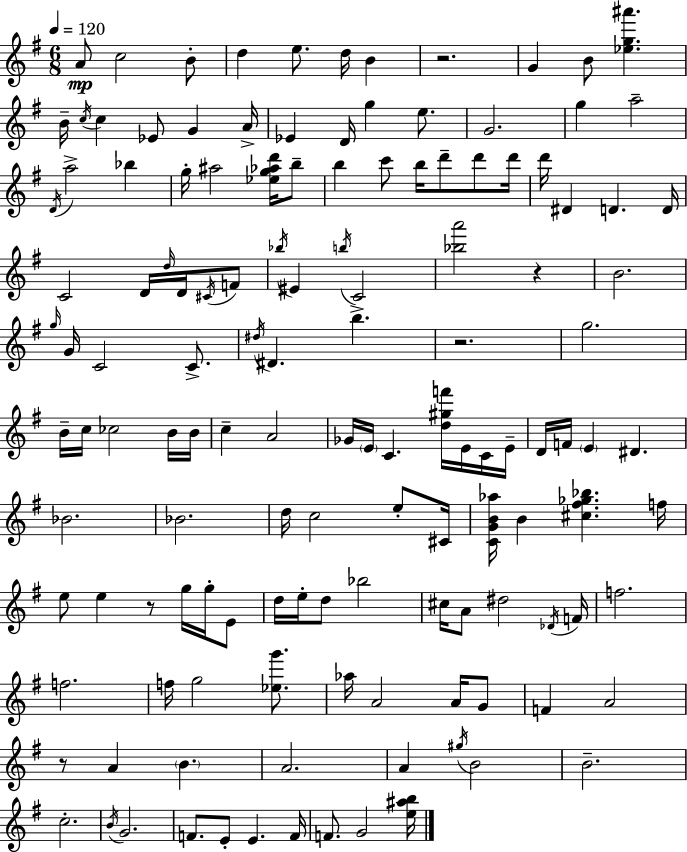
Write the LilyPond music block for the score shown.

{
  \clef treble
  \numericTimeSignature
  \time 6/8
  \key e \minor
  \tempo 4 = 120
  a'8\mp c''2 b'8-. | d''4 e''8. d''16 b'4 | r2. | g'4 b'8 <ees'' g'' ais'''>4. | \break b'16-- \acciaccatura { c''16 } c''4 ees'8 g'4 a'16-> | ees'4 d'16 g''4 e''8. | g'2. | g''4 a''2-- | \break \acciaccatura { d'16 } a''2-> bes''4 | g''16-. ais''2 <ees'' g'' aes'' d'''>16 b''8-- | b''4 c'''8 b''16 d'''8-- d'''8 d'''16 | d'''16 dis'4 d'4. d'16 | \break c'2 d'16 \grace { d''16 } d'16 \acciaccatura { cis'16 } f'8 | \acciaccatura { bes''16 } eis'4 \acciaccatura { b''16 } c'2 | <bes'' a'''>2 r4 | b'2. | \break \grace { g''16 } g'16 c'2 c'8.-> | \acciaccatura { dis''16 } dis'4. b''4.-> | r2. | g''2. | \break b'16-- c''16 ces''2 b'16 b'16 | c''4-- a'2 | ges'16 \parenthesize e'16 c'4. <d'' gis'' f'''>16 e'16 c'16 e'16-- | d'16 f'16 \parenthesize e'4 dis'4. | \break bes'2. | bes'2. | d''16 c''2 e''8-. cis'16 | <c' g' b' aes''>16 b'4 <cis'' fis'' ges'' bes''>4. f''16 | \break e''8 e''4 r8 g''16 g''16-. e'8 | d''16 e''16-. d''8 bes''2 | cis''16 a'8 dis''2 \acciaccatura { des'16 } f'16 | f''2. | \break f''2. | f''16 g''2 <ees'' g'''>8. | aes''16 a'2 a'16 g'8 | f'4 a'2 | \break r8 a'4 \parenthesize b'4. | a'2. | a'4 \acciaccatura { gis''16 } b'2 | b'2.-- | \break c''2.-. | \acciaccatura { b'16 } g'2. | f'8. e'8-. e'4. f'16 | f'8. g'2 <e'' ais'' b''>16 | \break \bar "|."
}